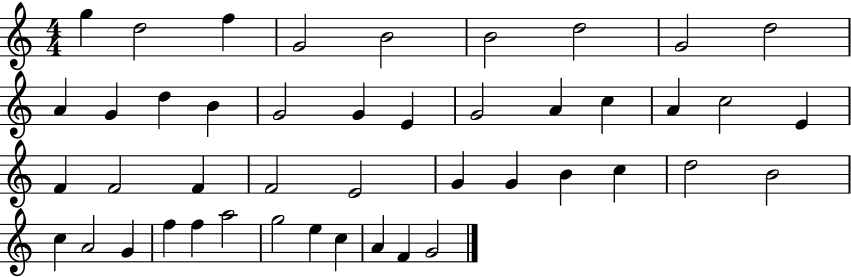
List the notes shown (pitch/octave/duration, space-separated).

G5/q D5/h F5/q G4/h B4/h B4/h D5/h G4/h D5/h A4/q G4/q D5/q B4/q G4/h G4/q E4/q G4/h A4/q C5/q A4/q C5/h E4/q F4/q F4/h F4/q F4/h E4/h G4/q G4/q B4/q C5/q D5/h B4/h C5/q A4/h G4/q F5/q F5/q A5/h G5/h E5/q C5/q A4/q F4/q G4/h